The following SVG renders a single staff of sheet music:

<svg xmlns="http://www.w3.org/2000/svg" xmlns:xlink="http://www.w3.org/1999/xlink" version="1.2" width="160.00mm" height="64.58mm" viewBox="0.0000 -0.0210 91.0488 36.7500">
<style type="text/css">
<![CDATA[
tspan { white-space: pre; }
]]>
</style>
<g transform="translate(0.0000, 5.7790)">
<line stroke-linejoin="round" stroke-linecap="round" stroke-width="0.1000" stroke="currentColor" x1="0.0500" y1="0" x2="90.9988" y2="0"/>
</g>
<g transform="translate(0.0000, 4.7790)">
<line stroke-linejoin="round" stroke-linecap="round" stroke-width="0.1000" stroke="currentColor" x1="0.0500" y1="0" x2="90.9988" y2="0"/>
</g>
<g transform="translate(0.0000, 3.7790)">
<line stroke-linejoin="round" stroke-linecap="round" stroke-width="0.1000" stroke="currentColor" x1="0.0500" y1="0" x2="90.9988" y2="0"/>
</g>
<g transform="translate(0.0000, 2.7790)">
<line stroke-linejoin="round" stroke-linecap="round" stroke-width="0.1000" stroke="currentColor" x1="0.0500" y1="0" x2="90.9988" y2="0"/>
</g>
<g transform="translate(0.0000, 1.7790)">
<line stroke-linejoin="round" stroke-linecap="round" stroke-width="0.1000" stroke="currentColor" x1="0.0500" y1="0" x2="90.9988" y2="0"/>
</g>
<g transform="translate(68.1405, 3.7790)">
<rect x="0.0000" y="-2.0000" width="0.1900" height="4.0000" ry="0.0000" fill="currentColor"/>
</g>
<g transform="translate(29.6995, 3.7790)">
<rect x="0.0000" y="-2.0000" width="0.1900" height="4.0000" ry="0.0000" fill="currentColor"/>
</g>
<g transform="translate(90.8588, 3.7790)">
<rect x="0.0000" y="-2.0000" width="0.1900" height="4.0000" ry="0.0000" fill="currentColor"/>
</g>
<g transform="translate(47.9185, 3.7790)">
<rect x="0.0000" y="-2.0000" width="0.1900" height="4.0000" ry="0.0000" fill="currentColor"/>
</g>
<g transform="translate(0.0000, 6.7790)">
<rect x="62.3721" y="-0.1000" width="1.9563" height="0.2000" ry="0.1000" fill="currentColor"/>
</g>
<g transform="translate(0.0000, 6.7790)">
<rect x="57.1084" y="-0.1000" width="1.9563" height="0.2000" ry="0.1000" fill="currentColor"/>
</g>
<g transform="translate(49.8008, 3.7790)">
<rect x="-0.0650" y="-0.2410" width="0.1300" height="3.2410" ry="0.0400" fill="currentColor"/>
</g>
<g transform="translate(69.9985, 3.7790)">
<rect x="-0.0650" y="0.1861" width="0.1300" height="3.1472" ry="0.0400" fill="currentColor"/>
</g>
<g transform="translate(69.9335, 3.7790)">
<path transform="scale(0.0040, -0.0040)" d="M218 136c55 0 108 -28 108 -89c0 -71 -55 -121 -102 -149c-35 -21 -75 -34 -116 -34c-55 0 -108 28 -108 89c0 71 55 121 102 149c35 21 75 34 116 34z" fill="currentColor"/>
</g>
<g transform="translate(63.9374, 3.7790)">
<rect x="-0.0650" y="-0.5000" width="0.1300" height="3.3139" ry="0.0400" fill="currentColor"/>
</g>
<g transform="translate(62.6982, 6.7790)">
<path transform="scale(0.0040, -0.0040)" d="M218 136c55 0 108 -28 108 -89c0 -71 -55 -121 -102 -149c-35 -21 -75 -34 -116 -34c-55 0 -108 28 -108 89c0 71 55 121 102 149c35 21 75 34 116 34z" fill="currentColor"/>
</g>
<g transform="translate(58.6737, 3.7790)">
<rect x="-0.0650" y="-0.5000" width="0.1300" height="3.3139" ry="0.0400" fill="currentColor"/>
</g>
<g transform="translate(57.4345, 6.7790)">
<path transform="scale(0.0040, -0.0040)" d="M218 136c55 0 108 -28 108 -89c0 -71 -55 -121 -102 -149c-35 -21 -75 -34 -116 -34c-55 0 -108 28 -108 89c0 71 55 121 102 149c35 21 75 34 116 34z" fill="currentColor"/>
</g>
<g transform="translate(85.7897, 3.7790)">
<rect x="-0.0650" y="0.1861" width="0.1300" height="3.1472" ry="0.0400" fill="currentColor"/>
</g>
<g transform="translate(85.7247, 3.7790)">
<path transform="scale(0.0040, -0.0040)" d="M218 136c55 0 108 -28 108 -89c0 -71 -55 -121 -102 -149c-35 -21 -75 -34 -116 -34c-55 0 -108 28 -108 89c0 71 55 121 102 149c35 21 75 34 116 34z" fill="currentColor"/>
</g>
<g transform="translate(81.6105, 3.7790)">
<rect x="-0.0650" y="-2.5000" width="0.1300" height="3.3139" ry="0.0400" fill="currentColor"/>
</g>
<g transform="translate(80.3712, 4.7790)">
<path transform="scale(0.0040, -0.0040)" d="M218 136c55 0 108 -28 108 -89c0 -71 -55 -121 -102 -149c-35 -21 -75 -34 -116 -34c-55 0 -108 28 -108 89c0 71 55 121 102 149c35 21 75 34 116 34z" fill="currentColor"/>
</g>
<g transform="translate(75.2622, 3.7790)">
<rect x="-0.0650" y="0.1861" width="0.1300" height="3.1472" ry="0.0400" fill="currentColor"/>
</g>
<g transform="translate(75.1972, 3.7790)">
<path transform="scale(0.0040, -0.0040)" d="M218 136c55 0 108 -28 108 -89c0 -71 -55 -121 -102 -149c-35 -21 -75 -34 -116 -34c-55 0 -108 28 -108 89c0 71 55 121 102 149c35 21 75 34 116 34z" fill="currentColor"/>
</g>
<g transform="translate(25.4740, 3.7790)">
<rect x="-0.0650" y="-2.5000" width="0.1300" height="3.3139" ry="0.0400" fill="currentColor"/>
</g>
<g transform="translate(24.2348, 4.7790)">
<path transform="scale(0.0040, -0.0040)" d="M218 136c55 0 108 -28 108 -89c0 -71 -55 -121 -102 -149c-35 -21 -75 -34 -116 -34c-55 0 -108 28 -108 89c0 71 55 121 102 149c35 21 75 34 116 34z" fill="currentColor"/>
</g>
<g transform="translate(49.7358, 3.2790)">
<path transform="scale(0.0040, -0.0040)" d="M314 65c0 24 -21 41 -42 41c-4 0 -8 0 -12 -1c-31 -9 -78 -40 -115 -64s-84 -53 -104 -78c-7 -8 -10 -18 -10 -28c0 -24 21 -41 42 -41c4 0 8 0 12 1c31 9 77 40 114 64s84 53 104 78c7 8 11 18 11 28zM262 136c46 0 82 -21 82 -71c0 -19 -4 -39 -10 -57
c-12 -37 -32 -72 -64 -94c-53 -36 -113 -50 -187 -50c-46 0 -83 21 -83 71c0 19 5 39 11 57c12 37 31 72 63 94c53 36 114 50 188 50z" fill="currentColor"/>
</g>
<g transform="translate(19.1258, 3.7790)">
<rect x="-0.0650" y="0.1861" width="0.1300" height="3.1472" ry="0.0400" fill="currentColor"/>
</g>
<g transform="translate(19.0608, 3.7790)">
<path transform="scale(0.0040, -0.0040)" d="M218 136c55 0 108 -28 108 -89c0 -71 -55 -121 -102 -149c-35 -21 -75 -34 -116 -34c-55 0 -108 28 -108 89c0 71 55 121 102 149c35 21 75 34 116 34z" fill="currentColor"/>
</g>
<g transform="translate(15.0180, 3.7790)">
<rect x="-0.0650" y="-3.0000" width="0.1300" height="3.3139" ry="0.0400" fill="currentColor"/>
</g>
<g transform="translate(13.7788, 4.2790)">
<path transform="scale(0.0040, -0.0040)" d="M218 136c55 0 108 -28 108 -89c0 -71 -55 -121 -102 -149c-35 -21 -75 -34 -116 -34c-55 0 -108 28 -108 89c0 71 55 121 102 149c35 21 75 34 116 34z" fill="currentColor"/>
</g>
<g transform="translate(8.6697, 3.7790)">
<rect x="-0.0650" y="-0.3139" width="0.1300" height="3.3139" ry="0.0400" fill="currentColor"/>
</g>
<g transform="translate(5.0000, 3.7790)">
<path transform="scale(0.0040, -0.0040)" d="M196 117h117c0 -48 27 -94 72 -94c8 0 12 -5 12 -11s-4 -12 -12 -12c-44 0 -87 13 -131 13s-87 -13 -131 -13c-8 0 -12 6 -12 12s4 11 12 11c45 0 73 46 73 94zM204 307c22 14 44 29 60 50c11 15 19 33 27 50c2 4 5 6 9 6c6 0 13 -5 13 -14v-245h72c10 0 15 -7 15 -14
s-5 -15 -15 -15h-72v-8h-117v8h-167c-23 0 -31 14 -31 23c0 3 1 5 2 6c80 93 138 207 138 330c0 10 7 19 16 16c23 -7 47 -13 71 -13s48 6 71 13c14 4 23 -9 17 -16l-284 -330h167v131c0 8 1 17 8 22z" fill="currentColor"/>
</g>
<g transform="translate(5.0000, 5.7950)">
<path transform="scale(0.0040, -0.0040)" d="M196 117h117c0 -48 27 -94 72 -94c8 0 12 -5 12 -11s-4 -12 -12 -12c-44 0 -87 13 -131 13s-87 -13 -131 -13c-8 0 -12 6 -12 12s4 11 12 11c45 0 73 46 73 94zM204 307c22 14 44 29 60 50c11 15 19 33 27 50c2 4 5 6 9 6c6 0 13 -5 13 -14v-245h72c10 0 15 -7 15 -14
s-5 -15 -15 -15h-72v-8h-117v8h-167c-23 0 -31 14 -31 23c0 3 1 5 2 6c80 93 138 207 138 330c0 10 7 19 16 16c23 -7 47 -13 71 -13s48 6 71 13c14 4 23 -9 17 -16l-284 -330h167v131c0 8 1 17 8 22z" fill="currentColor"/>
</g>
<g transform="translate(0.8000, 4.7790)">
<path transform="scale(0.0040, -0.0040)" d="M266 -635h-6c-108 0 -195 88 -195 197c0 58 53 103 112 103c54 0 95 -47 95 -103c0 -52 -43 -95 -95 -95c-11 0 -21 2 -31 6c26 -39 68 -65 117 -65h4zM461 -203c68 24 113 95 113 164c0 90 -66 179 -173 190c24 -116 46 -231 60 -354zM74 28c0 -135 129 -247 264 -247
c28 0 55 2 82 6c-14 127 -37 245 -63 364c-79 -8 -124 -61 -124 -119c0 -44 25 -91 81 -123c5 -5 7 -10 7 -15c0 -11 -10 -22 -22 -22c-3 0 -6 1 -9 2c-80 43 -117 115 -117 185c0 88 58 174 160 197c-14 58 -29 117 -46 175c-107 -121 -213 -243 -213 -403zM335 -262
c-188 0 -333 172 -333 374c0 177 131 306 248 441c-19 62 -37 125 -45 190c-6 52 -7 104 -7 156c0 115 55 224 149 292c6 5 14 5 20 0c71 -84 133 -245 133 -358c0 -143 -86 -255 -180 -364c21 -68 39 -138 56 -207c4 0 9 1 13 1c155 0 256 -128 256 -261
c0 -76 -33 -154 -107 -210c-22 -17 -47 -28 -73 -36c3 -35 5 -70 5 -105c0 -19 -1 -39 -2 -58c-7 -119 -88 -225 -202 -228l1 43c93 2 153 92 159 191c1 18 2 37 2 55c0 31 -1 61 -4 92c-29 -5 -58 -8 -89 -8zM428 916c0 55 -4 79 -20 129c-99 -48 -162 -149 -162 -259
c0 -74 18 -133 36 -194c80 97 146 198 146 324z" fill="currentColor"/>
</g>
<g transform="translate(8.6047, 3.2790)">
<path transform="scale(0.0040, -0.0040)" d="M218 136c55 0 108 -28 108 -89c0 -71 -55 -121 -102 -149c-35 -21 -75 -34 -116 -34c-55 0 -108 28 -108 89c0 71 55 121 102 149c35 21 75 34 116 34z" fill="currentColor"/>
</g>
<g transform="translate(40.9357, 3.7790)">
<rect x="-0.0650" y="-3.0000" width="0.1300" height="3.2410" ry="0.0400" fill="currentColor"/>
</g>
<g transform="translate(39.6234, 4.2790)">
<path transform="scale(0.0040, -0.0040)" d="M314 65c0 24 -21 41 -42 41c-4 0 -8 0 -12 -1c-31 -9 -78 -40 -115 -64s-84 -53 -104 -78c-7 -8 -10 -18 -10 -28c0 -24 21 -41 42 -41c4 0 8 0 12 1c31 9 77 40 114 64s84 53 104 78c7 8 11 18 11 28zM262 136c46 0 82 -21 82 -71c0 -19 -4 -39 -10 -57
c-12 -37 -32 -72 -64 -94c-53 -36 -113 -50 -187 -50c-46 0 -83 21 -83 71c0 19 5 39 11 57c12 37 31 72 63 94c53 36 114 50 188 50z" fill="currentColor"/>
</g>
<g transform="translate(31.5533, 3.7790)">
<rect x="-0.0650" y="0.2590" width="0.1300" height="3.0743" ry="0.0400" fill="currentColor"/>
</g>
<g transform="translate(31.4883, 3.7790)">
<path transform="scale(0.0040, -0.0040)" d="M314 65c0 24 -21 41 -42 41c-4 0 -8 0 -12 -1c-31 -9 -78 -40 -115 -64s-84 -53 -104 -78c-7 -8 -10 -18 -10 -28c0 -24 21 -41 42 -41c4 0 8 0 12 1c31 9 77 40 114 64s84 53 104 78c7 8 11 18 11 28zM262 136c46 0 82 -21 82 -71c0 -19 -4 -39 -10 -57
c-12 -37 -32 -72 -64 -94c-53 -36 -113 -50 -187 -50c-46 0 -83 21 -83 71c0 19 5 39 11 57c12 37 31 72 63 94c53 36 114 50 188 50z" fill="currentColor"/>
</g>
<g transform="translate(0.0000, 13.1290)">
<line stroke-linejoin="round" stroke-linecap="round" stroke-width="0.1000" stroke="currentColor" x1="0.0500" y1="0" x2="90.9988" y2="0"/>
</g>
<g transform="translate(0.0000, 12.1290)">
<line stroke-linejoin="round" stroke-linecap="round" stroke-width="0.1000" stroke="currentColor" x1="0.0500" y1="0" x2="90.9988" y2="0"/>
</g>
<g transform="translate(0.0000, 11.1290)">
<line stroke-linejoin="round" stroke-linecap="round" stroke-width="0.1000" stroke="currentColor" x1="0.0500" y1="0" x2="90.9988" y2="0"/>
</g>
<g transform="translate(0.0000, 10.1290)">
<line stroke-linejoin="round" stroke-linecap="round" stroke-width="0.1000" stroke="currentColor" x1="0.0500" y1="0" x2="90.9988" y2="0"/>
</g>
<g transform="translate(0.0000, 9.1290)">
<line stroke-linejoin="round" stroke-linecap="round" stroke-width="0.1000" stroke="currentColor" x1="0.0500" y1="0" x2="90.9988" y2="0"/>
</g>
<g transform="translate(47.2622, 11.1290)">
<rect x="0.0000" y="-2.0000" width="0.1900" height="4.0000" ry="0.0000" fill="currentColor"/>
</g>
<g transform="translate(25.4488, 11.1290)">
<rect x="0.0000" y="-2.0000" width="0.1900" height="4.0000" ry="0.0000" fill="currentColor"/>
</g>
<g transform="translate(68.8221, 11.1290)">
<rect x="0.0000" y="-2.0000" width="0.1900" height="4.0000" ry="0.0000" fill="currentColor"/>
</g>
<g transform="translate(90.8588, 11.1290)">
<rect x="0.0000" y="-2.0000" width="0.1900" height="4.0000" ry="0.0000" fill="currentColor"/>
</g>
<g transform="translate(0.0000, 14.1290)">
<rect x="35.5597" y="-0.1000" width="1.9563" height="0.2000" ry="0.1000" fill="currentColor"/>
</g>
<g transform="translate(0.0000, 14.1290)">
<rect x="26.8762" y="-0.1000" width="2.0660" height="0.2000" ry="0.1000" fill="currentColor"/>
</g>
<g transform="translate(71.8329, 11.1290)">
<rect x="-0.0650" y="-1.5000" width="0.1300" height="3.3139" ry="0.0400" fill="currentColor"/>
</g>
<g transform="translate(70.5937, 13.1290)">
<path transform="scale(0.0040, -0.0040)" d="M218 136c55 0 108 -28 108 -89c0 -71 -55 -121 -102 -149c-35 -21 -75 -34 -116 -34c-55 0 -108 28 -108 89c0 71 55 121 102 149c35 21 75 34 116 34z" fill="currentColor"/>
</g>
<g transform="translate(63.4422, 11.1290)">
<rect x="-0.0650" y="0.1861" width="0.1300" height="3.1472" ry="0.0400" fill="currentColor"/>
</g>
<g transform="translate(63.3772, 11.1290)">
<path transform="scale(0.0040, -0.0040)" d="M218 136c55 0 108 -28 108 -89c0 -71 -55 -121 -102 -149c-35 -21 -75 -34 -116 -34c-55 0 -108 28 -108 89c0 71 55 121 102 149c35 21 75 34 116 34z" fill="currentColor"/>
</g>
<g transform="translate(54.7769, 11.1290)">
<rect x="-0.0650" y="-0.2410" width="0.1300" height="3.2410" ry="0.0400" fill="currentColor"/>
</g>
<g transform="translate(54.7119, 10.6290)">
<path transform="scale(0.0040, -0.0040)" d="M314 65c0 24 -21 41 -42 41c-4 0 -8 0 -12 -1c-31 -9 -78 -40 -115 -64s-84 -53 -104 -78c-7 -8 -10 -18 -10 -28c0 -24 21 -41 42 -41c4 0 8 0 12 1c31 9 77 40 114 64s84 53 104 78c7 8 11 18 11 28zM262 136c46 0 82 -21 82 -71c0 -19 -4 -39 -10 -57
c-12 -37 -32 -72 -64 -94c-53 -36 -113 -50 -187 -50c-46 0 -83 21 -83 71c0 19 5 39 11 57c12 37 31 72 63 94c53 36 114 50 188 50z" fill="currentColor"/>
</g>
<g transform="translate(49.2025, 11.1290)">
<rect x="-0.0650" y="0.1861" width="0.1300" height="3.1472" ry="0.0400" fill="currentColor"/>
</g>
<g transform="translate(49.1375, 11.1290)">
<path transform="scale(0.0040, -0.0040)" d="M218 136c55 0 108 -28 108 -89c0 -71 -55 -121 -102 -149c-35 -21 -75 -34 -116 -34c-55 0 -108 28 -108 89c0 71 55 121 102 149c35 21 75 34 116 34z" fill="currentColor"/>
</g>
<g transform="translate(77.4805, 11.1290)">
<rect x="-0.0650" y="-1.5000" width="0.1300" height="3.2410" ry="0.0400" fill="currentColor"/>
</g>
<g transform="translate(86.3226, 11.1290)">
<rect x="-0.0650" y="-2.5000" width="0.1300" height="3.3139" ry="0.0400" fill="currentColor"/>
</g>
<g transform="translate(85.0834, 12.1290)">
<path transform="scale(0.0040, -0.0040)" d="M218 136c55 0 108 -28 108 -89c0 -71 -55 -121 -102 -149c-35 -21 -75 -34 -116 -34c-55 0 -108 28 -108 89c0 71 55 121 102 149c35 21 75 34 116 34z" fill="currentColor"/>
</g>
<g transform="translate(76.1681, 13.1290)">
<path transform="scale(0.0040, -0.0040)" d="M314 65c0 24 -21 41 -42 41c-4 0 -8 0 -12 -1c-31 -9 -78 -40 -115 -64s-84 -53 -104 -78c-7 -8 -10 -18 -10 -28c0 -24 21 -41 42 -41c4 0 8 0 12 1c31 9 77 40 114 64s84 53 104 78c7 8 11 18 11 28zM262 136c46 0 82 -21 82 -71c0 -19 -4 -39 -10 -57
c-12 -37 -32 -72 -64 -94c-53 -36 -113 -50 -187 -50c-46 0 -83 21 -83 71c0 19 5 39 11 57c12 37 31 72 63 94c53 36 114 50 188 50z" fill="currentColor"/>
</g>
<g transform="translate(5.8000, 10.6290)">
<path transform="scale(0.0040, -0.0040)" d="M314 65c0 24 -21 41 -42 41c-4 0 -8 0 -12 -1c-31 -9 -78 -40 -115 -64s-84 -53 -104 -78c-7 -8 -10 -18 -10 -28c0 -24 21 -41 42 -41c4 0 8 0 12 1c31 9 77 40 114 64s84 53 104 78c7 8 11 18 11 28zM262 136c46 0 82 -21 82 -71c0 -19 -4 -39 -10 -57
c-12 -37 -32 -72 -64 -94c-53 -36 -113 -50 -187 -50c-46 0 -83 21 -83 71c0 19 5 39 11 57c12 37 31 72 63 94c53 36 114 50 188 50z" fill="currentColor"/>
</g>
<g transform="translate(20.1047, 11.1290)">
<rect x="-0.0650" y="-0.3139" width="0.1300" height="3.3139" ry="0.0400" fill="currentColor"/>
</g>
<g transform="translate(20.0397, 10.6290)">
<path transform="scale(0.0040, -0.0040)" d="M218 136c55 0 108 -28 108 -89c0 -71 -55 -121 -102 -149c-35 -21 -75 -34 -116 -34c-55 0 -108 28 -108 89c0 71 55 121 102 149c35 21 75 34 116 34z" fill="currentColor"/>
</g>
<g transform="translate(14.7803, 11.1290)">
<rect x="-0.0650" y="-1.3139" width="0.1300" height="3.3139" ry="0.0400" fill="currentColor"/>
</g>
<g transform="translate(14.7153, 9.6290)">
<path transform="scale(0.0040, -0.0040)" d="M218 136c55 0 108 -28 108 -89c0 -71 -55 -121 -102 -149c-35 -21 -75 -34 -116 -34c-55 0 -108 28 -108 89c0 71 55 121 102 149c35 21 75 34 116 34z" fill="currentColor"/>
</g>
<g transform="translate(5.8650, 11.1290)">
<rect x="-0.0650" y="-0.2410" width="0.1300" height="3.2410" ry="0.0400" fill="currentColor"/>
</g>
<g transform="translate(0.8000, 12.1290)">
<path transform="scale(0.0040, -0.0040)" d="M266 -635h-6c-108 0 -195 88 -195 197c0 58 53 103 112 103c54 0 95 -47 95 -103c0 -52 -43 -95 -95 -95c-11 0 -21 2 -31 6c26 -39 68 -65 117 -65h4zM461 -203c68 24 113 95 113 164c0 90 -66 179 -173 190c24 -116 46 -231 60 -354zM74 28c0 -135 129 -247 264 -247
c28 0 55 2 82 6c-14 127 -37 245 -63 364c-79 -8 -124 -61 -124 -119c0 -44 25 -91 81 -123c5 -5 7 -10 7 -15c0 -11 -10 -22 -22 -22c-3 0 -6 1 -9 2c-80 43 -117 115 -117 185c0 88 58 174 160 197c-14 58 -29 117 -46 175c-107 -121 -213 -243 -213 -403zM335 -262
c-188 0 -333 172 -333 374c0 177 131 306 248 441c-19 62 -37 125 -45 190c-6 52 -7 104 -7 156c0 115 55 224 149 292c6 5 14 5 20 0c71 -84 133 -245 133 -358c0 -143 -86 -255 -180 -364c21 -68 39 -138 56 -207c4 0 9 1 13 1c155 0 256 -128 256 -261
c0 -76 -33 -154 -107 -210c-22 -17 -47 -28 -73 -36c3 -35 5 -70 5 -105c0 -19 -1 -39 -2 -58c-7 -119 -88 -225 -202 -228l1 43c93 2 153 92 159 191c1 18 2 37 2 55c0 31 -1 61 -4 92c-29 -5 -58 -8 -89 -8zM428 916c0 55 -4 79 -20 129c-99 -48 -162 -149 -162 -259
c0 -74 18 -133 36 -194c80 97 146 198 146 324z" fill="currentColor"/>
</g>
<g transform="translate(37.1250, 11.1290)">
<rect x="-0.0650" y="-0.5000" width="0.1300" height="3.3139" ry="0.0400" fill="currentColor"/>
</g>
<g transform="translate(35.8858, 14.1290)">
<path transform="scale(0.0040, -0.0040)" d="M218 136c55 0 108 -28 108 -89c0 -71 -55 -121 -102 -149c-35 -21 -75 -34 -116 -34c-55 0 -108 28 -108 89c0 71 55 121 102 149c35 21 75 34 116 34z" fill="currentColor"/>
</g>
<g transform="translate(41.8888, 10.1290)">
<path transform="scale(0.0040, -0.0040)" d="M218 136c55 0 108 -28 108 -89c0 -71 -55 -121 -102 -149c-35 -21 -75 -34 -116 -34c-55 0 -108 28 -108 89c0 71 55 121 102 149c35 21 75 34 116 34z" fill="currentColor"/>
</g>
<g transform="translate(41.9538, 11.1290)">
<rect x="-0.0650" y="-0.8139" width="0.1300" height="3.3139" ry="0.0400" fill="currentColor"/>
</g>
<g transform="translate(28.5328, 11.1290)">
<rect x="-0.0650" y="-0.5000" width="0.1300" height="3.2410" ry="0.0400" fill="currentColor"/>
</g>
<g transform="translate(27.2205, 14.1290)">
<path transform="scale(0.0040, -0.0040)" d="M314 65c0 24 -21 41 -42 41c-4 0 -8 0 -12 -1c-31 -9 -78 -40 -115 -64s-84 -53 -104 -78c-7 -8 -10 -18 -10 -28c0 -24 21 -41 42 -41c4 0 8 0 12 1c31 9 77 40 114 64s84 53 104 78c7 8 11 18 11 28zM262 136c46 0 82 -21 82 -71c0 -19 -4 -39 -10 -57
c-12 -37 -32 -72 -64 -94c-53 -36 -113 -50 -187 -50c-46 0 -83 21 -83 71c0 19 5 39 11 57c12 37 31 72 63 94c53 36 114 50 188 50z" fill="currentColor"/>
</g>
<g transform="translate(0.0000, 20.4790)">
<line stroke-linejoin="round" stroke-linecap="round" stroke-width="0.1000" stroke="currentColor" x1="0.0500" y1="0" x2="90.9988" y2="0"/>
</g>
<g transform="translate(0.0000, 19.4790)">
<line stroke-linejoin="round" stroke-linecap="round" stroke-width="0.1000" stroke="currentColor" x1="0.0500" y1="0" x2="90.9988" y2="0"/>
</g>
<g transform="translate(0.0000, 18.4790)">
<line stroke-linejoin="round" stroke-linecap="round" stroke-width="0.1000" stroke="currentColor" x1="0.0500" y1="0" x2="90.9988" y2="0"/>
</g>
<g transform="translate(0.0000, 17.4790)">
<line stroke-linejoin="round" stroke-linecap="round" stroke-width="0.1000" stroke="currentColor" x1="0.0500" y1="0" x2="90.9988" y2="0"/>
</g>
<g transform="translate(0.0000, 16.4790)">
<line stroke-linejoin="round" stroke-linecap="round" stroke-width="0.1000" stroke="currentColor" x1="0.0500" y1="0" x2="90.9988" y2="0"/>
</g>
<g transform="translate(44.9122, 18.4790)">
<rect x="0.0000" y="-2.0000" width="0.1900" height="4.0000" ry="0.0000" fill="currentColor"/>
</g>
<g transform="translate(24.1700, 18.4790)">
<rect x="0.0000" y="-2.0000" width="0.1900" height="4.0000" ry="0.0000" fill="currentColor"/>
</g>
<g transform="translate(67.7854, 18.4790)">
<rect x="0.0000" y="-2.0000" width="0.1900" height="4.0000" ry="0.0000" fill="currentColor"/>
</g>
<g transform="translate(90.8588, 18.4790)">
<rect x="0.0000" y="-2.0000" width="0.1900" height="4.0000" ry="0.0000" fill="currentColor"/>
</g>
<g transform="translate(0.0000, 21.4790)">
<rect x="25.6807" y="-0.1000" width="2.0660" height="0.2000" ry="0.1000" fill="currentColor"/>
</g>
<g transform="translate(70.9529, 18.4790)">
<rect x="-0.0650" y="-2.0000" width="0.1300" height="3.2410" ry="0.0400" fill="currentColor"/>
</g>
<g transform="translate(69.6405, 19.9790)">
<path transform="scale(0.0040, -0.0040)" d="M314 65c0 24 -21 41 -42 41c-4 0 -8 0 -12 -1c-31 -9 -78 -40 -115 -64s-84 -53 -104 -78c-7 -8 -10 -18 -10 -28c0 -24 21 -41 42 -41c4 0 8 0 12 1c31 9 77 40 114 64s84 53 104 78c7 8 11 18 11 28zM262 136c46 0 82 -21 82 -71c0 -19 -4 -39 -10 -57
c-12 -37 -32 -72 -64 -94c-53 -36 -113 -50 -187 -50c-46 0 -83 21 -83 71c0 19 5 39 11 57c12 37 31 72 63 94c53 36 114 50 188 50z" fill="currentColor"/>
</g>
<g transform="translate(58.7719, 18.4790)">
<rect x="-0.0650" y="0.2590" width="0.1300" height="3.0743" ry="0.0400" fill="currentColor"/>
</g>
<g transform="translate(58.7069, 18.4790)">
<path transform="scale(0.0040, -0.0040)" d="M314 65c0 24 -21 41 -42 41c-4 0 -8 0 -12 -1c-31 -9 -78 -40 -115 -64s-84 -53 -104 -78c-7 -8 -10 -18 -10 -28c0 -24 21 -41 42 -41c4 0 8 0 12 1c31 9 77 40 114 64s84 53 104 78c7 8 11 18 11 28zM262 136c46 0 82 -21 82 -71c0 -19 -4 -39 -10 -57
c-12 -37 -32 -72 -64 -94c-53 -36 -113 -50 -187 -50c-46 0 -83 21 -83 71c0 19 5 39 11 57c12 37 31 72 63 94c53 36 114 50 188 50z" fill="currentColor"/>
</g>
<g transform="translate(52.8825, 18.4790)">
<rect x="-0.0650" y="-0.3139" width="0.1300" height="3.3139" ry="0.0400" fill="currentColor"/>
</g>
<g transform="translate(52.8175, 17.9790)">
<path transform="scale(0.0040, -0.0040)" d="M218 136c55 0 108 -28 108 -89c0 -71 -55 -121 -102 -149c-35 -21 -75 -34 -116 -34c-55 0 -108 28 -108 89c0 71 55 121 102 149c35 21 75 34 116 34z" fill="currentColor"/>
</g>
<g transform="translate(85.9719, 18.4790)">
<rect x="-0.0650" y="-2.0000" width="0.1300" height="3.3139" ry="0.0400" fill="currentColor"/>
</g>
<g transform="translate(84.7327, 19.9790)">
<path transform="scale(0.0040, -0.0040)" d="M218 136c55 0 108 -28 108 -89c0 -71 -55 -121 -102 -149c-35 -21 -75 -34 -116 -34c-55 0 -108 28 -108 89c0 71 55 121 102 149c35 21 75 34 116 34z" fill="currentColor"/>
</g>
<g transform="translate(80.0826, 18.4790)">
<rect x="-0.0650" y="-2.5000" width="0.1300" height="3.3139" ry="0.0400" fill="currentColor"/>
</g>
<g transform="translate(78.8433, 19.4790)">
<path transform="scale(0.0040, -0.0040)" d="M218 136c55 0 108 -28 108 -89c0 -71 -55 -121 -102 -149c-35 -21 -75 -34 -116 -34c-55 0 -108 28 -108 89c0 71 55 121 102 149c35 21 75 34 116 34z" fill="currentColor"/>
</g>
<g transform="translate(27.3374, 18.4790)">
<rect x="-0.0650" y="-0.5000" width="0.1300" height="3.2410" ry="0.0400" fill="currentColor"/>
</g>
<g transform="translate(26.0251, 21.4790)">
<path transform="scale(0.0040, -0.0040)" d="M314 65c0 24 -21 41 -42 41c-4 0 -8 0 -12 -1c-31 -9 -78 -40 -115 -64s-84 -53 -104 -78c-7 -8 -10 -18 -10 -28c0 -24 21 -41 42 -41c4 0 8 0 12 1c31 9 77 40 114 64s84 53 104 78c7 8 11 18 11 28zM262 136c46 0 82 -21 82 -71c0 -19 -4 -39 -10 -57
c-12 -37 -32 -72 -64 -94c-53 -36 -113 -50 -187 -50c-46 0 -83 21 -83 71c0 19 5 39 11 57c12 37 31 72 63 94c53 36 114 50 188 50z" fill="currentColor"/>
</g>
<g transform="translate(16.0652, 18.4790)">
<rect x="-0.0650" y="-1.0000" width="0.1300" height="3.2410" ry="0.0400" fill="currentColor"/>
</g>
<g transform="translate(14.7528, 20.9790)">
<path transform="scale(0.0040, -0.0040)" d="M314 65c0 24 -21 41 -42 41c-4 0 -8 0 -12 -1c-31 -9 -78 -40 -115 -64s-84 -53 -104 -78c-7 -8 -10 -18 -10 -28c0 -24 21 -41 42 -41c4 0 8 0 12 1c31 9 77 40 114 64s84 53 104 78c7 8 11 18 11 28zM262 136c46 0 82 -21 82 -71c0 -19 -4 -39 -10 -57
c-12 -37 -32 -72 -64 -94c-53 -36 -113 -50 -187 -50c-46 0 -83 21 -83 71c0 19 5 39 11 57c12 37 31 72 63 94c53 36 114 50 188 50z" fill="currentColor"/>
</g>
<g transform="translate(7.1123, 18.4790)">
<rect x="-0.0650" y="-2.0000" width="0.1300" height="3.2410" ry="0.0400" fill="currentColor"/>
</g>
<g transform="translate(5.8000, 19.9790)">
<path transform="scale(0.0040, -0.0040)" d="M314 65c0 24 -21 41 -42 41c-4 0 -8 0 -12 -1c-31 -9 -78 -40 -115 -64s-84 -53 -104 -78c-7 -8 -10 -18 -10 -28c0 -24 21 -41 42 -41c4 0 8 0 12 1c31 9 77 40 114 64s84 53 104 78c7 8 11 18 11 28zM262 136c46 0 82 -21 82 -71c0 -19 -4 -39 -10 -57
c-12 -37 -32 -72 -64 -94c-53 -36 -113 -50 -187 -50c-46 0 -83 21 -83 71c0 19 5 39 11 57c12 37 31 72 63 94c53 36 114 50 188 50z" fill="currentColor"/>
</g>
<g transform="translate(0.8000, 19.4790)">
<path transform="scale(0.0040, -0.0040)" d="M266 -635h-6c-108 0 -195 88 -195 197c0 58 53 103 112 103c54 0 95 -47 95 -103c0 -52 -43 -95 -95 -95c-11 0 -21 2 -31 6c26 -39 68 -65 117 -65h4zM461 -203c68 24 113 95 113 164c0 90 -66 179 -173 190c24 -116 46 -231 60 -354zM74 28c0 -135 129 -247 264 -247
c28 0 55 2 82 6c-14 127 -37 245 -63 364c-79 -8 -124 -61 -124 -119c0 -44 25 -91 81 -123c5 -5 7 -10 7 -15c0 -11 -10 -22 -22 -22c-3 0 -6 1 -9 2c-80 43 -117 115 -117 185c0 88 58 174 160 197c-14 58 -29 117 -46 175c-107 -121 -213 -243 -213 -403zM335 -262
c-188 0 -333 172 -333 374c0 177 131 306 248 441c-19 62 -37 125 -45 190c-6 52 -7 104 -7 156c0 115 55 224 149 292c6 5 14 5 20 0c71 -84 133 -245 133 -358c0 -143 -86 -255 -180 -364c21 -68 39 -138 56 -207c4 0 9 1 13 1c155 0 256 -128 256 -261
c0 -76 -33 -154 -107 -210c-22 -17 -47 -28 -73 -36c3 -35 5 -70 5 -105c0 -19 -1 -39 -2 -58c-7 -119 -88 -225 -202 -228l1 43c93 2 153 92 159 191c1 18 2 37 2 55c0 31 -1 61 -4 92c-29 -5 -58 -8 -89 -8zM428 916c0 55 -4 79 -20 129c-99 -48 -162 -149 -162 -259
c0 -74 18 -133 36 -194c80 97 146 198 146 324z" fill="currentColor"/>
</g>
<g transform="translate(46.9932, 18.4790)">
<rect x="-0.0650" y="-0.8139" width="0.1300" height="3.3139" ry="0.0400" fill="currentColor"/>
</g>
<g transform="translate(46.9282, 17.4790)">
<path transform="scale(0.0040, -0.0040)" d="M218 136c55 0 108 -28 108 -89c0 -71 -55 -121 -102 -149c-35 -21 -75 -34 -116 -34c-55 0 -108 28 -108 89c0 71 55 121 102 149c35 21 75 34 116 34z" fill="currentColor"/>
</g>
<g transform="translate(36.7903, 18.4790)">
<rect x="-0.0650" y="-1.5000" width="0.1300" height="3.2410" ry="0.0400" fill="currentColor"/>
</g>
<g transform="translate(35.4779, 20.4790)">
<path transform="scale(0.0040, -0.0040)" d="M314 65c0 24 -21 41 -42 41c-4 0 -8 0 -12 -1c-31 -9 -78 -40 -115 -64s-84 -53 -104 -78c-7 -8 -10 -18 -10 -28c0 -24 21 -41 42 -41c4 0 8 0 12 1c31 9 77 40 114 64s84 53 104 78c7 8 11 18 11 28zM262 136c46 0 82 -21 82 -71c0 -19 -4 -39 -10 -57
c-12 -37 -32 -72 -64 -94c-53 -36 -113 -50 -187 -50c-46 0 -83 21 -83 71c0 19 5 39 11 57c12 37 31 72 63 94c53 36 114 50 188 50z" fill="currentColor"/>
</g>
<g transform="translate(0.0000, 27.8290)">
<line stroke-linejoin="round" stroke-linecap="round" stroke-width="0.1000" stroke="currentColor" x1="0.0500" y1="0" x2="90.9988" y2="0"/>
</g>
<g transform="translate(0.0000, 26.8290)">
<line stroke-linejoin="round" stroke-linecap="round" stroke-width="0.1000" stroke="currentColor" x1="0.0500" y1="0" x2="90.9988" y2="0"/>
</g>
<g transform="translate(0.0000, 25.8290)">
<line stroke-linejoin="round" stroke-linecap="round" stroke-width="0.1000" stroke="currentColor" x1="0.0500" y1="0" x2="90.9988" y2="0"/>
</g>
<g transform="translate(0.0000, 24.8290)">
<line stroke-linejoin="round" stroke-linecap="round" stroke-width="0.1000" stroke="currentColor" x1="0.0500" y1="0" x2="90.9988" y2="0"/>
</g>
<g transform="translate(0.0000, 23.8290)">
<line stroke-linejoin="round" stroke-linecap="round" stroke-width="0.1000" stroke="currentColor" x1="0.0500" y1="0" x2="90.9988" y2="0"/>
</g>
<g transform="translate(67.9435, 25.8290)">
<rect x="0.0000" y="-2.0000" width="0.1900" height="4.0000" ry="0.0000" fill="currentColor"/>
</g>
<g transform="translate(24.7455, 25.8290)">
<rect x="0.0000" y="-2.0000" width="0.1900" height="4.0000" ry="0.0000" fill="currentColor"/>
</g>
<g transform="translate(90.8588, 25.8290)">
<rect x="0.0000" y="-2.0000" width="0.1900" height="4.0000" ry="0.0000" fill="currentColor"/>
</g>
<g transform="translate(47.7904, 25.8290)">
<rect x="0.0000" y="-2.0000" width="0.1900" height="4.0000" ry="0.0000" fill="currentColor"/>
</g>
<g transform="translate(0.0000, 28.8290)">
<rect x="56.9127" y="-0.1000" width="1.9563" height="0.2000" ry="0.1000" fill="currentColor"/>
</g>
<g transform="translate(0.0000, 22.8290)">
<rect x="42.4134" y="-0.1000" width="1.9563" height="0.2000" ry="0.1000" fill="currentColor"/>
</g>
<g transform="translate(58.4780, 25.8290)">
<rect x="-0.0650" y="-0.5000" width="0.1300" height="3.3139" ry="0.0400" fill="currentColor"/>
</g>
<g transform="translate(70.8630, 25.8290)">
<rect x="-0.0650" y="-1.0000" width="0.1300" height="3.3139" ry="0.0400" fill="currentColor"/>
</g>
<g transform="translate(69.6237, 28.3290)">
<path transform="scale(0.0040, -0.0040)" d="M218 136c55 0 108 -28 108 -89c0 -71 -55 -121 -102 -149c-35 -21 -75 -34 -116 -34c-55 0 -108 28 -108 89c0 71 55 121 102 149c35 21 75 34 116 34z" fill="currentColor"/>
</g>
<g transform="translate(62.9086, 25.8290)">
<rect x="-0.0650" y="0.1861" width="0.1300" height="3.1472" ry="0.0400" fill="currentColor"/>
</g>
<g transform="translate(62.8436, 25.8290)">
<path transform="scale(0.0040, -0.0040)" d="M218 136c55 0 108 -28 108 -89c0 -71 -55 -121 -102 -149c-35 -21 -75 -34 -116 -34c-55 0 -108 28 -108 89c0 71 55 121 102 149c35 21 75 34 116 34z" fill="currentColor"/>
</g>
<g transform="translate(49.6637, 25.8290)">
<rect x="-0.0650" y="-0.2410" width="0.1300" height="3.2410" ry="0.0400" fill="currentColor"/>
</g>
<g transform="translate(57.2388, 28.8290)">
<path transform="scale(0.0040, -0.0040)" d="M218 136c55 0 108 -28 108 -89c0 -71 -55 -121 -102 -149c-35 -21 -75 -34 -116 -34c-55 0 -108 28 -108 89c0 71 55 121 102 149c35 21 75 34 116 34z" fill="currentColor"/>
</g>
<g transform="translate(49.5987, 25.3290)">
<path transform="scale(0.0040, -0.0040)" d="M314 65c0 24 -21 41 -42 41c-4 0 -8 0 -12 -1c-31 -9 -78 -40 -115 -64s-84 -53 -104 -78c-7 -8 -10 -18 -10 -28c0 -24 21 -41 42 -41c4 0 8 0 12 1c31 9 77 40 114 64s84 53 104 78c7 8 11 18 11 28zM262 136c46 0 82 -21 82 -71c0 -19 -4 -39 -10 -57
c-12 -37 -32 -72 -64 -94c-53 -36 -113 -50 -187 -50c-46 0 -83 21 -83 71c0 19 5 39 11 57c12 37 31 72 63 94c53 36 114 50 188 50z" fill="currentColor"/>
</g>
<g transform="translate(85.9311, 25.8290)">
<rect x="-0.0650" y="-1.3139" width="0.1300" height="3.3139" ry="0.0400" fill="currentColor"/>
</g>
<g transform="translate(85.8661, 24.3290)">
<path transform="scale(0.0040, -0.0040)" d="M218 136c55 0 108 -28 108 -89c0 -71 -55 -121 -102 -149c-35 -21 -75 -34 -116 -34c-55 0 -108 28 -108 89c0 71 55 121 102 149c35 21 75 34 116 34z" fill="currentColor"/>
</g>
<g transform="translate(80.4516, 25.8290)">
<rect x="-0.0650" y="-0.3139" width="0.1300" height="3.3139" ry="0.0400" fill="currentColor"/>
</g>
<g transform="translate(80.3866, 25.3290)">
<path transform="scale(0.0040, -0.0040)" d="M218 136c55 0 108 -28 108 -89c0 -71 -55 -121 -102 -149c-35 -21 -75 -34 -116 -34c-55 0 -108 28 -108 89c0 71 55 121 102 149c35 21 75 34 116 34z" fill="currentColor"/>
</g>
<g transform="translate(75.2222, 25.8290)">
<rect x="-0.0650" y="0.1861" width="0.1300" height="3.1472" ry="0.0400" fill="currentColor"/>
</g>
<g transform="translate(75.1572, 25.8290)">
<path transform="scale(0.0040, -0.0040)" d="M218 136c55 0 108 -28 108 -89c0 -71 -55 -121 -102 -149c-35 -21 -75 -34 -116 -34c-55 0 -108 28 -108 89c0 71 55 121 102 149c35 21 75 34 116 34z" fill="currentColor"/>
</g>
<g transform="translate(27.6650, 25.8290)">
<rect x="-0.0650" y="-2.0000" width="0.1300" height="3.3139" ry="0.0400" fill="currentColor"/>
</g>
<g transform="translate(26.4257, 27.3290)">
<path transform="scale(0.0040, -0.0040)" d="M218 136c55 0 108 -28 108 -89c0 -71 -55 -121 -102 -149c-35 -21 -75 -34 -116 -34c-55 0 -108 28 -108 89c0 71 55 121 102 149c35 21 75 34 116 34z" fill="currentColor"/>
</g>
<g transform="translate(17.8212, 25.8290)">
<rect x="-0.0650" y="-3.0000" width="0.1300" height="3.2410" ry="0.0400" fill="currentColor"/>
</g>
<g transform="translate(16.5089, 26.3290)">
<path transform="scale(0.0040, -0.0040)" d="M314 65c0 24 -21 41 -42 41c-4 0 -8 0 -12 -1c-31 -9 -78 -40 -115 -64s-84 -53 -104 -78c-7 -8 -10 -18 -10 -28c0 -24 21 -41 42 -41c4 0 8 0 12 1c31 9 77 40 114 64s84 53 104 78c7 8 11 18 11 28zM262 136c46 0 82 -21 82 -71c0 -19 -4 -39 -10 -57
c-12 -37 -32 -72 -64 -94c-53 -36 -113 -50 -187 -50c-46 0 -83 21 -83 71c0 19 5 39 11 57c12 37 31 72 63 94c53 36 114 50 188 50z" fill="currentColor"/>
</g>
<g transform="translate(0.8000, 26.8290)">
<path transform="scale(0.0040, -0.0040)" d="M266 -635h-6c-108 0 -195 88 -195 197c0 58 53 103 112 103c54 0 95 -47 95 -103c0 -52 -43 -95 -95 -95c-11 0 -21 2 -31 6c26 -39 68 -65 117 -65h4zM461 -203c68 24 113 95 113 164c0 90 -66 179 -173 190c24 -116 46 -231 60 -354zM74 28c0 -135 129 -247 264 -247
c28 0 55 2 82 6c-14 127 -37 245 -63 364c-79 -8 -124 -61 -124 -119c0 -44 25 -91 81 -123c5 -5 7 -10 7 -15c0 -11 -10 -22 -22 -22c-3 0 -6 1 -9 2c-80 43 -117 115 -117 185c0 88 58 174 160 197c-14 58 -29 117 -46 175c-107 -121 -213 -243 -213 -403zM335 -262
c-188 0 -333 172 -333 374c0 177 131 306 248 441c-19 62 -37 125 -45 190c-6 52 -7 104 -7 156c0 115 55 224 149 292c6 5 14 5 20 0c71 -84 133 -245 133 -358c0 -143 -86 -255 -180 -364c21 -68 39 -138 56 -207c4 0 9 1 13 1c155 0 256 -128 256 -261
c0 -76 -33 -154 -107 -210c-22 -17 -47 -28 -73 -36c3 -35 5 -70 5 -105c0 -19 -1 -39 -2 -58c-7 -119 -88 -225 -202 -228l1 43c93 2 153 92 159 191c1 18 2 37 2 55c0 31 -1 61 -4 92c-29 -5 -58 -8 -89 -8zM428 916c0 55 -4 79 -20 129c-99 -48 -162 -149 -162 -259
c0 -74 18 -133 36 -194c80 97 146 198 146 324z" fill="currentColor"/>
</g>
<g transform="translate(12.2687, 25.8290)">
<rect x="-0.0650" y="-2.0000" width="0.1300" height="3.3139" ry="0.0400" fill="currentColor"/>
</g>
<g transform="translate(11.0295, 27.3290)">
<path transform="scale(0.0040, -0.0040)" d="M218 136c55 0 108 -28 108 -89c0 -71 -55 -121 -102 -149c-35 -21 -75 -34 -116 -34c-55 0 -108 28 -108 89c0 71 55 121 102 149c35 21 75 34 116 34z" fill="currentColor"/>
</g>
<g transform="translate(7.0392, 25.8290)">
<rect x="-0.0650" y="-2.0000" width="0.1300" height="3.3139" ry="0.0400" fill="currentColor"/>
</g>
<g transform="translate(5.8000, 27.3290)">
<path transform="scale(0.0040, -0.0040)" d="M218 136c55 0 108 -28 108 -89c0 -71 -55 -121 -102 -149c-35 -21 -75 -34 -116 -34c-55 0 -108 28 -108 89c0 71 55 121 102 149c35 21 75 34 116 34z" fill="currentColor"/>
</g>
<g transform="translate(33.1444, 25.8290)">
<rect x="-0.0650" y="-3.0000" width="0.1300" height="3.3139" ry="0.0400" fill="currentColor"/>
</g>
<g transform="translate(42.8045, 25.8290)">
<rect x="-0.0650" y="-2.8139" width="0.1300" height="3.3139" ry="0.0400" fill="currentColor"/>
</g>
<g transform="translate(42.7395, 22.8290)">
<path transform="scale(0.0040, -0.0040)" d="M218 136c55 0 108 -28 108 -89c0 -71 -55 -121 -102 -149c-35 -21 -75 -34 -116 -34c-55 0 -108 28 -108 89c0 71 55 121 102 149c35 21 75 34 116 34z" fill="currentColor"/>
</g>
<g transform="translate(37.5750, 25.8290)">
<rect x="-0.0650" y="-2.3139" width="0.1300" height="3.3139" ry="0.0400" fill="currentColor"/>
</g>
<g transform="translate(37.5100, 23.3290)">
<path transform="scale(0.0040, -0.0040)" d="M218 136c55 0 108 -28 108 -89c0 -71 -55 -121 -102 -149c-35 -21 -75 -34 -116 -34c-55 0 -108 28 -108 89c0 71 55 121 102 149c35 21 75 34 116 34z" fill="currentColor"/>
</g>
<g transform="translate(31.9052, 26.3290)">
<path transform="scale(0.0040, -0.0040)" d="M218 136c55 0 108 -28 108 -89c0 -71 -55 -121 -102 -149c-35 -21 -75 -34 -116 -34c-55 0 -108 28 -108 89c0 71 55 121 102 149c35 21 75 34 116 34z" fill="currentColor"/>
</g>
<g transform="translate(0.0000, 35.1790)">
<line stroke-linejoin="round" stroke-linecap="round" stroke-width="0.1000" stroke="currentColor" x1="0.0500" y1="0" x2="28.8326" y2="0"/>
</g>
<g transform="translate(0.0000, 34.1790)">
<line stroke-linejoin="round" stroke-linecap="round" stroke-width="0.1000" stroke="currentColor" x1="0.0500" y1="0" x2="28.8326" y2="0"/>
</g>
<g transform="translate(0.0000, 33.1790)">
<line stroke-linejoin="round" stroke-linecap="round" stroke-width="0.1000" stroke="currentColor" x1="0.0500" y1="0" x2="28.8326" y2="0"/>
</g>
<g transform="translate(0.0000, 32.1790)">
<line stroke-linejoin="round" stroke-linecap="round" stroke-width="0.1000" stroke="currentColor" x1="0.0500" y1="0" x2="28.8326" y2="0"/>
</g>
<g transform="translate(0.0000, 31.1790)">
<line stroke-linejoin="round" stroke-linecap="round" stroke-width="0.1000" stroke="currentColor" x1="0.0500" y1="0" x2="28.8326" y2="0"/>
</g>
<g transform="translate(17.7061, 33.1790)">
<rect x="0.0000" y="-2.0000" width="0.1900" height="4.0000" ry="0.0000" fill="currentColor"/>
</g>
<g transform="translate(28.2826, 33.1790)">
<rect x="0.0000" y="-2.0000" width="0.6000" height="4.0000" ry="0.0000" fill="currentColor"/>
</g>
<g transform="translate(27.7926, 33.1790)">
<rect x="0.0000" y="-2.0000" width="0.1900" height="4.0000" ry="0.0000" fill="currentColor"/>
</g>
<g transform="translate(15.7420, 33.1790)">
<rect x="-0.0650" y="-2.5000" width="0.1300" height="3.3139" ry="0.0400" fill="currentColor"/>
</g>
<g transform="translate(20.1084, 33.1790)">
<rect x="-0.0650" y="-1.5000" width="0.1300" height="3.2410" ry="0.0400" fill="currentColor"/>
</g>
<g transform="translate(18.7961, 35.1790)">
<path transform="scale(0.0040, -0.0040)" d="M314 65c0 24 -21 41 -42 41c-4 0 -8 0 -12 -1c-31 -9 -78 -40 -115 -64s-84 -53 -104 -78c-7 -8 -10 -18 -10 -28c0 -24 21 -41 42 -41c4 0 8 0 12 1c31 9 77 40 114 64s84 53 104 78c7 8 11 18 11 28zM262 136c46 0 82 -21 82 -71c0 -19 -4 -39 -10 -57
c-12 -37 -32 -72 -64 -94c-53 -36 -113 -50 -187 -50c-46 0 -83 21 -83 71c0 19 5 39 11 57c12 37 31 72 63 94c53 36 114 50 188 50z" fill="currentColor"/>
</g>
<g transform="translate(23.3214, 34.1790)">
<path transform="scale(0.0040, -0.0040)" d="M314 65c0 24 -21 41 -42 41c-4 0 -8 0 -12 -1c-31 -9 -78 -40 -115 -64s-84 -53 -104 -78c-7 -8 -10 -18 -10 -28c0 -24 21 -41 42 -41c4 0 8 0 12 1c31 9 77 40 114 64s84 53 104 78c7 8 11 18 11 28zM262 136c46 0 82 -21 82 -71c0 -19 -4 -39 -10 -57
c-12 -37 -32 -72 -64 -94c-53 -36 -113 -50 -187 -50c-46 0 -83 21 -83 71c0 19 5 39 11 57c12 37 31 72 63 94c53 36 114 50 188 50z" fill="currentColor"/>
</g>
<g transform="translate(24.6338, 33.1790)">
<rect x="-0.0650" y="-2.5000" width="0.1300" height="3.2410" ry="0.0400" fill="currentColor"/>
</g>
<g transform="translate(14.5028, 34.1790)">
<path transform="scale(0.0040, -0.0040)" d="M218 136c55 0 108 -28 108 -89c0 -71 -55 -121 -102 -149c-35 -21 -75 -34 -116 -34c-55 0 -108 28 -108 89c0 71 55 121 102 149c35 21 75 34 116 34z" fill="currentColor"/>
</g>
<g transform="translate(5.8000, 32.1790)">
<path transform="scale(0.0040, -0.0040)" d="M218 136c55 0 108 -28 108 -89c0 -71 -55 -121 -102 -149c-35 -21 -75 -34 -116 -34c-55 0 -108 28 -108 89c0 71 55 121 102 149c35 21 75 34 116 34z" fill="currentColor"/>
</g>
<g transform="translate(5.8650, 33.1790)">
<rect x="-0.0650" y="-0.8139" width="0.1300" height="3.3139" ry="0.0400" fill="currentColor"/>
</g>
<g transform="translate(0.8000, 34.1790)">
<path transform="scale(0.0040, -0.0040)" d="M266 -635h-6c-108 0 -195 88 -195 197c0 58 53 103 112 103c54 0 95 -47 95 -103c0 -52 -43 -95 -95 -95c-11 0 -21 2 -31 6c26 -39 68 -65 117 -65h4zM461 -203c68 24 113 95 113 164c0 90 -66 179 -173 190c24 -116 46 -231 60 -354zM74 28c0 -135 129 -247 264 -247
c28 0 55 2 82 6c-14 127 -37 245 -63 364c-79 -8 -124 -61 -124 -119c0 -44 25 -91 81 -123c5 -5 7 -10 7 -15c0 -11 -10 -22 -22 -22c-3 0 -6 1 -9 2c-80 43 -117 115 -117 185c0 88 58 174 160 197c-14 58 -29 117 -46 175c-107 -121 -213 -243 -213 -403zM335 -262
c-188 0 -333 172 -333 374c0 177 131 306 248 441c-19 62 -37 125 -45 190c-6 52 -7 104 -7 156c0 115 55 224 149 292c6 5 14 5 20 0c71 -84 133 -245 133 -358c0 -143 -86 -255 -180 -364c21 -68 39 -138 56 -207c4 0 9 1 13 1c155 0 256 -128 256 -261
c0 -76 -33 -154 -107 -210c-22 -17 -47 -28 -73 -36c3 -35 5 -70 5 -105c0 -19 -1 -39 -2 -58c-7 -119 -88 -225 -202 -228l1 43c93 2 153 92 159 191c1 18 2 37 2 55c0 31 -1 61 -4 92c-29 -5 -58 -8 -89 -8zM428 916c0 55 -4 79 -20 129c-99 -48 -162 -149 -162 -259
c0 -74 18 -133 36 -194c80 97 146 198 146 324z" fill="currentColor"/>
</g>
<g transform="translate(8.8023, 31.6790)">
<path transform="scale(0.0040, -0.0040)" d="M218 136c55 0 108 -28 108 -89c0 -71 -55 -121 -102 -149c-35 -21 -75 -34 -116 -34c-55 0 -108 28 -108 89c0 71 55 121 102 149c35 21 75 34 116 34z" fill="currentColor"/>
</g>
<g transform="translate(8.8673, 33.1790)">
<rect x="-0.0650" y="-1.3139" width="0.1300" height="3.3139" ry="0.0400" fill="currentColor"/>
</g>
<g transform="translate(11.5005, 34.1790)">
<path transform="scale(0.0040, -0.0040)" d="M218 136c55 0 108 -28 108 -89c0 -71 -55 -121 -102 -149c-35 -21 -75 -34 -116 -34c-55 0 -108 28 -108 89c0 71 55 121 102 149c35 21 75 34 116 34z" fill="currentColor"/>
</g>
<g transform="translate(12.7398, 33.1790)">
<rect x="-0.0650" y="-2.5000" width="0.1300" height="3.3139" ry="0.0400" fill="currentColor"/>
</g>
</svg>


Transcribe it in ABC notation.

X:1
T:
M:4/4
L:1/8
K:C
c2 A2 B2 G2 | B4 A4 | c4 C2 C2 | B2 B2 G2 B2 |
c4 e2 c2 | C4 C2 d2 | B2 c4 B2 | E2 E4 G2 |
F4 D4 | C4 E4 | d2 c2 B4 | F4 G2 F2 |
F2 F2 A4 | F2 A2 g2 a2 | c4 C2 B2 | D2 B2 c2 e2 |
d2 e2 G2 G2 | E4 G4 |]